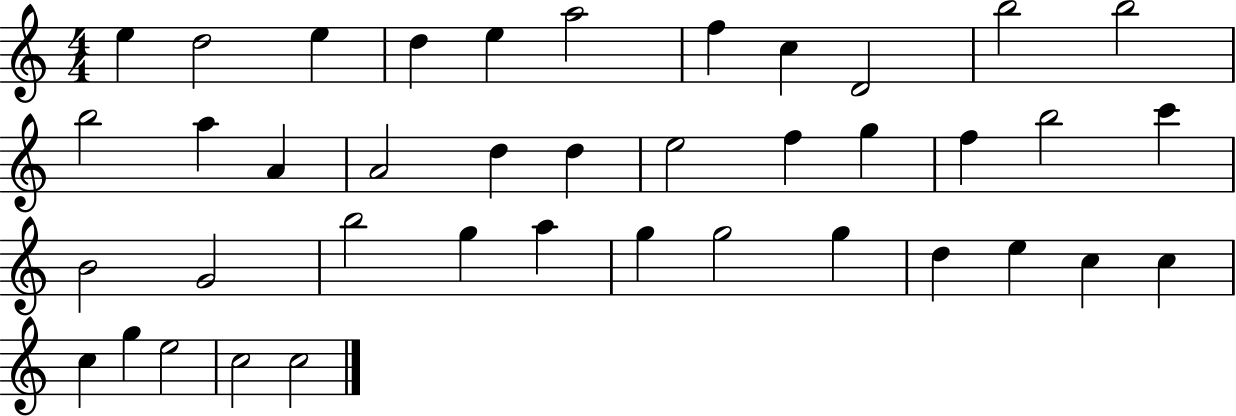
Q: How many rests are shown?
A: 0